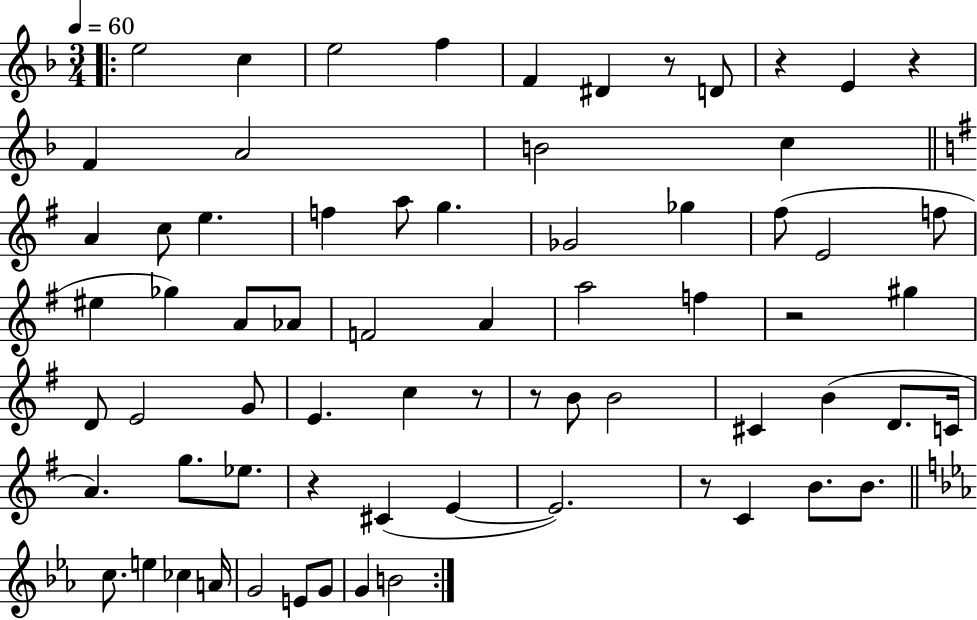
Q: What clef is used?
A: treble